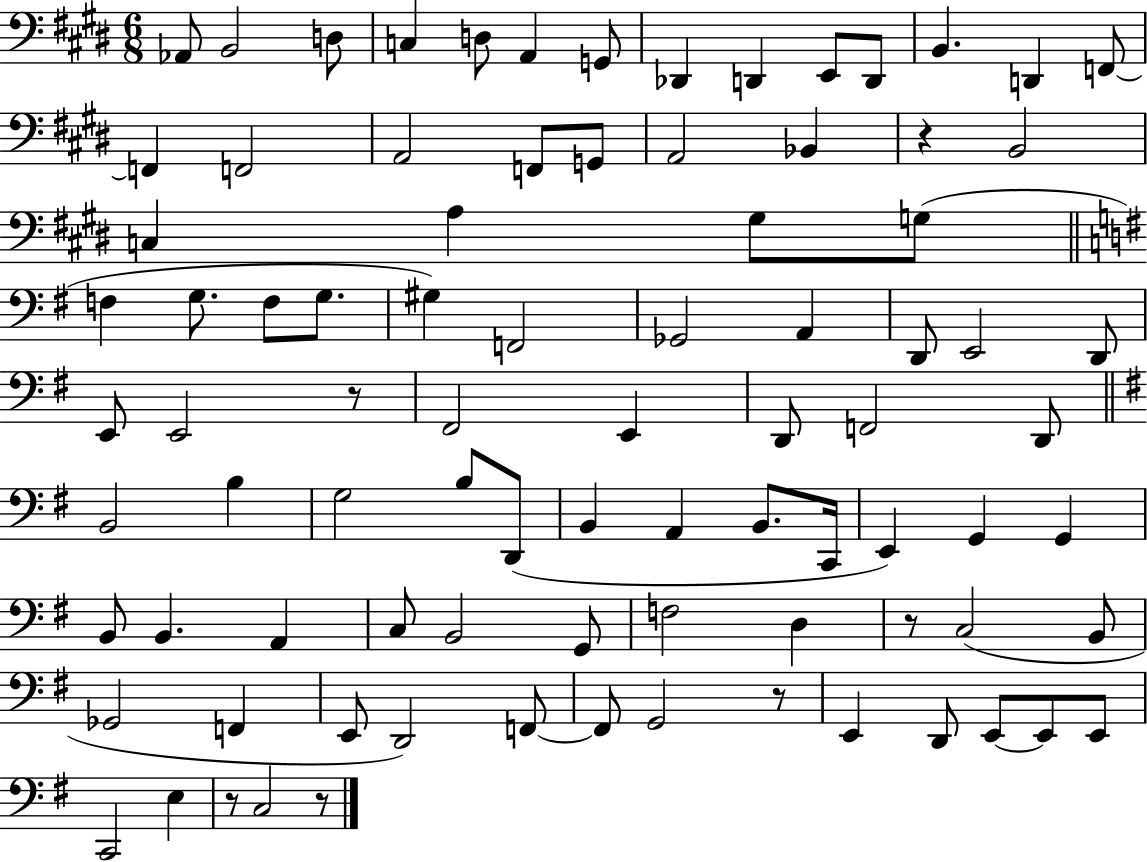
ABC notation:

X:1
T:
M:6/8
L:1/8
K:E clef=bass
_A,, B,,4 =D, | =C,2 =D, A,,2 =G,, | _D,,2 =D,,2 E,, =D,, | B,,3 =D,,2 =F,,- |
=F,,2 =F,,4 | A,,4 =F,, =G,, | A,,4 _B,,2 | z2 B,,4 |
=C,2 A,2 G, (=G, ||
K:G clef=bass
=F,2 G,3/2 =F, G,3/2 | ^G,2) =F,,4 | _G,,4 A,,2 | D,, E,,4 D,, |
E,, E,,4 z | F,,4 E,,2 | D,, =F,,4 D,, ||
K:Em clef=bass
B,,4 B,2 | G,4 B, (D,, | B,,2 A,,2 B,,3/2 C,,/2 | E,,2) G,,2 G,,2 |
B,, B,,3 A,,2 | C, B,,4 G,, | =F,4 D,2 | z (C,4 B,, |
_G,,4 =F,,2 | E,, D,,4) =F,,- | =F,, G,,4 z | E,,2 D,, E,,- E,, E,, |
C,,4 E,2 | z C,4 z |]